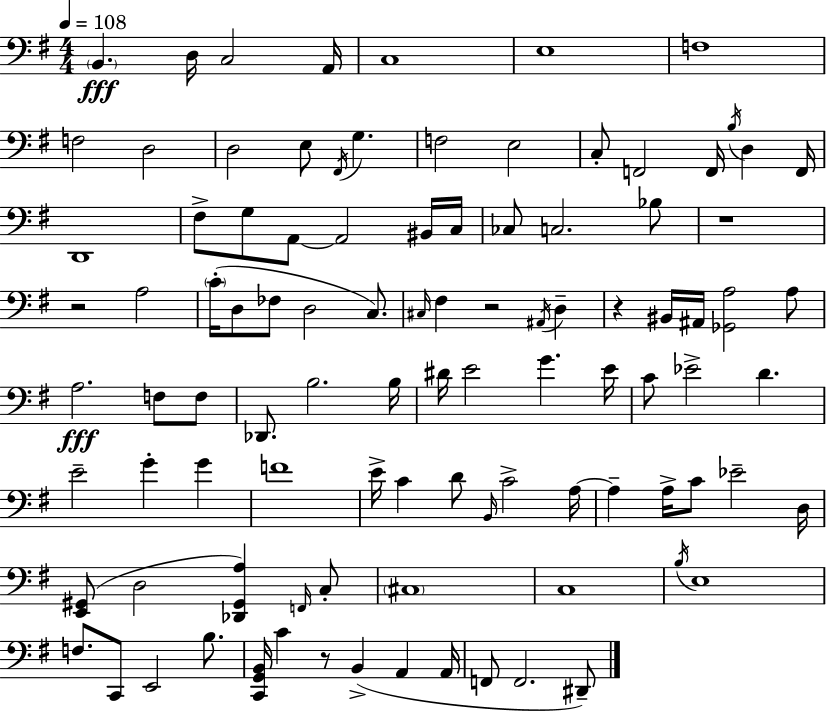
{
  \clef bass
  \numericTimeSignature
  \time 4/4
  \key g \major
  \tempo 4 = 108
  \parenthesize b,4.\fff d16 c2 a,16 | c1 | e1 | f1 | \break f2 d2 | d2 e8 \acciaccatura { fis,16 } g4. | f2 e2 | c8-. f,2 f,16 \acciaccatura { b16 } d4 f,16 | \break d,1 | fis8-> g8 a,8~ a,2 bis,16 c16 | ces8 c2. bes8 | r1 | \break r2 a2 | \parenthesize c'16-.( d8 fes8 d2 c8.) | \grace { cis16 } fis4 r2 \acciaccatura { ais,16 } d4-- | r4 bis,16 ais,16 <ges, a>2 a8 | \break a2.\fff f8 f8 | des,8. b2. b16 | dis'16 e'2 g'4. e'16 | c'8 ees'2-> d'4. | \break e'2-- g'4-. g'4 | f'1 | e'16-> c'4 d'8 \grace { b,16 } c'2-> a16~ | a4-- a16-> c'8 ees'2-- d16 | \break <e, gis,>8( d2 <des, gis, a>4) \grace { f,16 } c8-. | \parenthesize cis1 | c1 | \acciaccatura { b16 } e1 | \break f8. c,8 e,2 b8. | <c, g, b,>16 c'4 r8 b,4->( a,4 a,16 | f,8 f,2. dis,8--) | \bar "|."
}